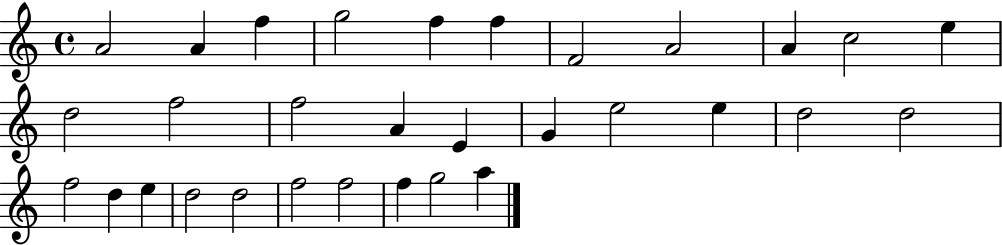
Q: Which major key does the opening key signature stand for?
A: C major